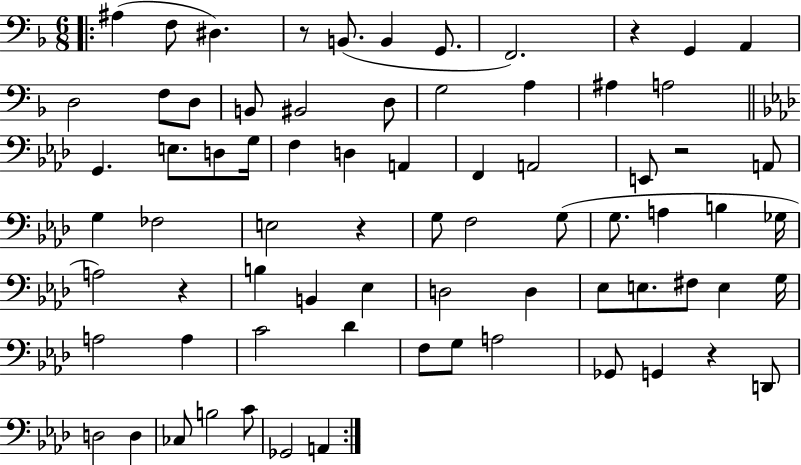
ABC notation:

X:1
T:
M:6/8
L:1/8
K:F clef=bass
|: (^A,2 F, ^D,3) | z (=B,,3/2 =B,,2 G,,3/2 | F,,6) | z2 G,,2 A,,2 |
D,4 F, D, | =B,, ^B,,4 D, | G,4 A,2 | ^A,2 =A,4 ||
K:Fm clef=bass
G,,3 =E,3/2 =D, G,/2 | F,2 =D,2 =A,,2 | F,,2 =A,,4 | =E,, z4 =A,, |
G,2 _F,4 | =E,4 z2 | G, F,4 (G, | G,3/2 =A,2 =B,2 _G,/2 |
=A,4) z2 | =B,2 =B,,2 E,2 | =D,4 =D,2 | E, =E,3/2 ^F, =E,2 G,/2 |
=A,4 =A,2 | C4 D2 | F, G, =A,4 | _G,, =G,,2 z2 =D,, |
=D,4 =D,2 | _C, =B,4 =C | _G,,4 =A,,2 :|